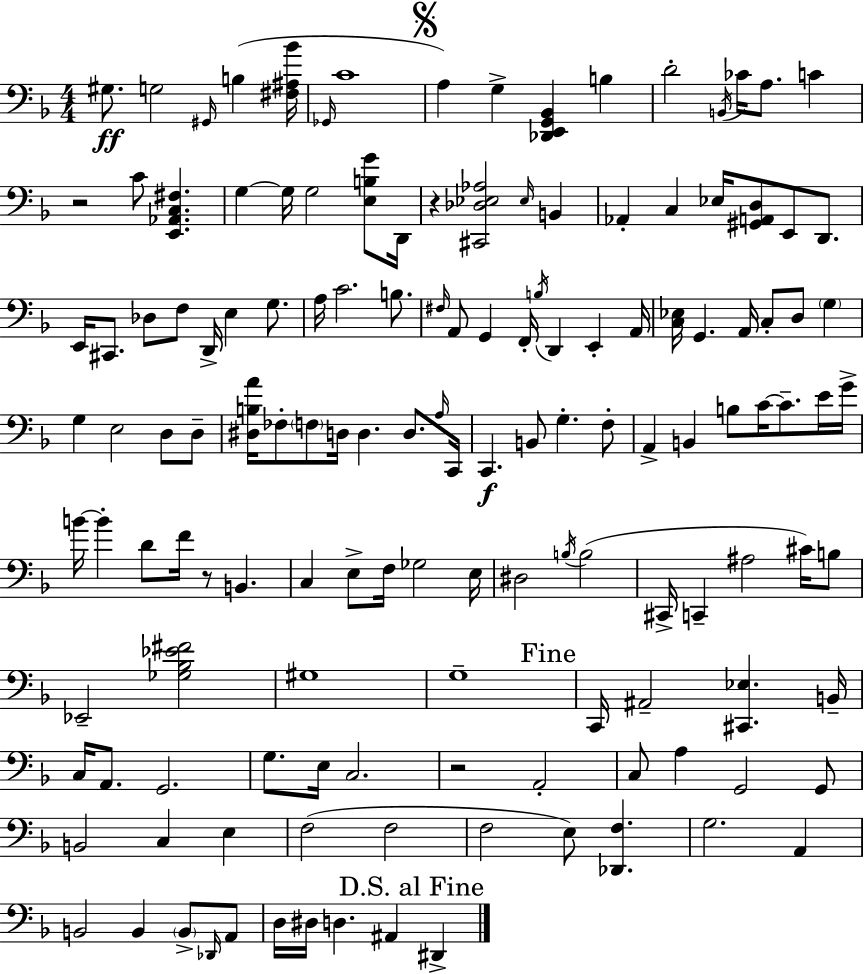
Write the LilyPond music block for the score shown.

{
  \clef bass
  \numericTimeSignature
  \time 4/4
  \key d \minor
  gis8.\ff g2 \grace { gis,16 } b4( <fis ais bes'>16 | \grace { ges,16 } c'1 | \mark \markup { \musicglyph "scripts.segno" } a4) g4-> <des, e, g, bes,>4 b4 | d'2-. \acciaccatura { b,16 } ces'16 a8. c'4 | \break r2 c'8 <e, aes, c fis>4. | g4~ g16 g2 <e b g'>8 d,16 | r4 <cis, des ees aes>2 \grace { ees16 } b,4 | aes,4-. c4 ees16 <gis, a, d>8 e,8 d,8. | \break e,16 cis,8. des8 f8 d,16-> e4 g8. | a16 c'2. b8. | \grace { fis16 } a,8 g,4 f,16-. \acciaccatura { b16 } d,4 e,4-. a,16 | <c ees>16 g,4. a,16 c8-. d8 \parenthesize g4 | \break g4 e2 d8 d8-- | <dis b a'>16 fes8-. \parenthesize f8 d16 d4. d8. \grace { a16 } c,16 | c,4.\f b,8 g4.-. f8-. | a,4-> b,4 b8 c'16~ c'8.-- e'16 g'16-> | \break b'16~ b'4-. d'8 f'16 r8 b,4. | c4 e8-> f16 ges2 e16 | dis2 \acciaccatura { b16 } b2( | cis,16-> c,4-- ais2 cis'16) b8 | \break ees,2-- <ges bes ees' fis'>2 | gis1 | g1-- | \once \override Score.RehearsalMark.break-visibility = #begin-of-line-invisible \once \override Score.RehearsalMark.self-alignment-X = #RIGHT \mark "Fine" c,16 ais,2-- <cis, ees>4. b,16-- | \break c16 a,8. g,2. | g8. e16 c2. | r2 a,2-. | c8 a4 g,2 g,8 | \break b,2 c4 e4 | f2( f2 | f2 e8) <des, f>4. | g2. a,4 | \break b,2 b,4 \parenthesize b,8-> \grace { des,16 } a,8 | d16 dis16 d4. ais,4 dis,4-> | \once \override Score.RehearsalMark.break-visibility = #begin-of-line-invisible \once \override Score.RehearsalMark.self-alignment-X = #RIGHT \mark "D.S. al Fine" \bar "|."
}